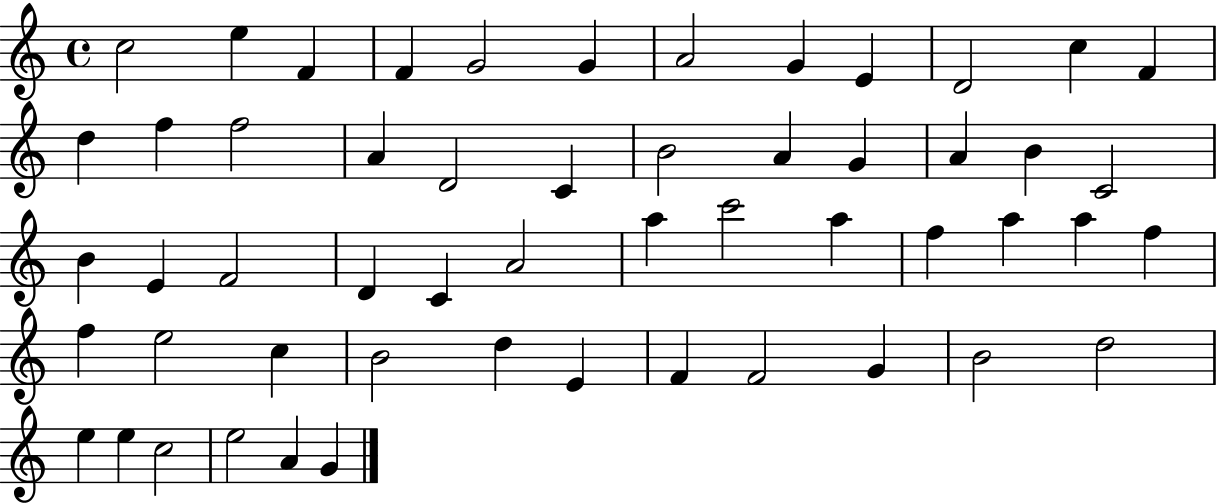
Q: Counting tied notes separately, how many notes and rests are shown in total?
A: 54